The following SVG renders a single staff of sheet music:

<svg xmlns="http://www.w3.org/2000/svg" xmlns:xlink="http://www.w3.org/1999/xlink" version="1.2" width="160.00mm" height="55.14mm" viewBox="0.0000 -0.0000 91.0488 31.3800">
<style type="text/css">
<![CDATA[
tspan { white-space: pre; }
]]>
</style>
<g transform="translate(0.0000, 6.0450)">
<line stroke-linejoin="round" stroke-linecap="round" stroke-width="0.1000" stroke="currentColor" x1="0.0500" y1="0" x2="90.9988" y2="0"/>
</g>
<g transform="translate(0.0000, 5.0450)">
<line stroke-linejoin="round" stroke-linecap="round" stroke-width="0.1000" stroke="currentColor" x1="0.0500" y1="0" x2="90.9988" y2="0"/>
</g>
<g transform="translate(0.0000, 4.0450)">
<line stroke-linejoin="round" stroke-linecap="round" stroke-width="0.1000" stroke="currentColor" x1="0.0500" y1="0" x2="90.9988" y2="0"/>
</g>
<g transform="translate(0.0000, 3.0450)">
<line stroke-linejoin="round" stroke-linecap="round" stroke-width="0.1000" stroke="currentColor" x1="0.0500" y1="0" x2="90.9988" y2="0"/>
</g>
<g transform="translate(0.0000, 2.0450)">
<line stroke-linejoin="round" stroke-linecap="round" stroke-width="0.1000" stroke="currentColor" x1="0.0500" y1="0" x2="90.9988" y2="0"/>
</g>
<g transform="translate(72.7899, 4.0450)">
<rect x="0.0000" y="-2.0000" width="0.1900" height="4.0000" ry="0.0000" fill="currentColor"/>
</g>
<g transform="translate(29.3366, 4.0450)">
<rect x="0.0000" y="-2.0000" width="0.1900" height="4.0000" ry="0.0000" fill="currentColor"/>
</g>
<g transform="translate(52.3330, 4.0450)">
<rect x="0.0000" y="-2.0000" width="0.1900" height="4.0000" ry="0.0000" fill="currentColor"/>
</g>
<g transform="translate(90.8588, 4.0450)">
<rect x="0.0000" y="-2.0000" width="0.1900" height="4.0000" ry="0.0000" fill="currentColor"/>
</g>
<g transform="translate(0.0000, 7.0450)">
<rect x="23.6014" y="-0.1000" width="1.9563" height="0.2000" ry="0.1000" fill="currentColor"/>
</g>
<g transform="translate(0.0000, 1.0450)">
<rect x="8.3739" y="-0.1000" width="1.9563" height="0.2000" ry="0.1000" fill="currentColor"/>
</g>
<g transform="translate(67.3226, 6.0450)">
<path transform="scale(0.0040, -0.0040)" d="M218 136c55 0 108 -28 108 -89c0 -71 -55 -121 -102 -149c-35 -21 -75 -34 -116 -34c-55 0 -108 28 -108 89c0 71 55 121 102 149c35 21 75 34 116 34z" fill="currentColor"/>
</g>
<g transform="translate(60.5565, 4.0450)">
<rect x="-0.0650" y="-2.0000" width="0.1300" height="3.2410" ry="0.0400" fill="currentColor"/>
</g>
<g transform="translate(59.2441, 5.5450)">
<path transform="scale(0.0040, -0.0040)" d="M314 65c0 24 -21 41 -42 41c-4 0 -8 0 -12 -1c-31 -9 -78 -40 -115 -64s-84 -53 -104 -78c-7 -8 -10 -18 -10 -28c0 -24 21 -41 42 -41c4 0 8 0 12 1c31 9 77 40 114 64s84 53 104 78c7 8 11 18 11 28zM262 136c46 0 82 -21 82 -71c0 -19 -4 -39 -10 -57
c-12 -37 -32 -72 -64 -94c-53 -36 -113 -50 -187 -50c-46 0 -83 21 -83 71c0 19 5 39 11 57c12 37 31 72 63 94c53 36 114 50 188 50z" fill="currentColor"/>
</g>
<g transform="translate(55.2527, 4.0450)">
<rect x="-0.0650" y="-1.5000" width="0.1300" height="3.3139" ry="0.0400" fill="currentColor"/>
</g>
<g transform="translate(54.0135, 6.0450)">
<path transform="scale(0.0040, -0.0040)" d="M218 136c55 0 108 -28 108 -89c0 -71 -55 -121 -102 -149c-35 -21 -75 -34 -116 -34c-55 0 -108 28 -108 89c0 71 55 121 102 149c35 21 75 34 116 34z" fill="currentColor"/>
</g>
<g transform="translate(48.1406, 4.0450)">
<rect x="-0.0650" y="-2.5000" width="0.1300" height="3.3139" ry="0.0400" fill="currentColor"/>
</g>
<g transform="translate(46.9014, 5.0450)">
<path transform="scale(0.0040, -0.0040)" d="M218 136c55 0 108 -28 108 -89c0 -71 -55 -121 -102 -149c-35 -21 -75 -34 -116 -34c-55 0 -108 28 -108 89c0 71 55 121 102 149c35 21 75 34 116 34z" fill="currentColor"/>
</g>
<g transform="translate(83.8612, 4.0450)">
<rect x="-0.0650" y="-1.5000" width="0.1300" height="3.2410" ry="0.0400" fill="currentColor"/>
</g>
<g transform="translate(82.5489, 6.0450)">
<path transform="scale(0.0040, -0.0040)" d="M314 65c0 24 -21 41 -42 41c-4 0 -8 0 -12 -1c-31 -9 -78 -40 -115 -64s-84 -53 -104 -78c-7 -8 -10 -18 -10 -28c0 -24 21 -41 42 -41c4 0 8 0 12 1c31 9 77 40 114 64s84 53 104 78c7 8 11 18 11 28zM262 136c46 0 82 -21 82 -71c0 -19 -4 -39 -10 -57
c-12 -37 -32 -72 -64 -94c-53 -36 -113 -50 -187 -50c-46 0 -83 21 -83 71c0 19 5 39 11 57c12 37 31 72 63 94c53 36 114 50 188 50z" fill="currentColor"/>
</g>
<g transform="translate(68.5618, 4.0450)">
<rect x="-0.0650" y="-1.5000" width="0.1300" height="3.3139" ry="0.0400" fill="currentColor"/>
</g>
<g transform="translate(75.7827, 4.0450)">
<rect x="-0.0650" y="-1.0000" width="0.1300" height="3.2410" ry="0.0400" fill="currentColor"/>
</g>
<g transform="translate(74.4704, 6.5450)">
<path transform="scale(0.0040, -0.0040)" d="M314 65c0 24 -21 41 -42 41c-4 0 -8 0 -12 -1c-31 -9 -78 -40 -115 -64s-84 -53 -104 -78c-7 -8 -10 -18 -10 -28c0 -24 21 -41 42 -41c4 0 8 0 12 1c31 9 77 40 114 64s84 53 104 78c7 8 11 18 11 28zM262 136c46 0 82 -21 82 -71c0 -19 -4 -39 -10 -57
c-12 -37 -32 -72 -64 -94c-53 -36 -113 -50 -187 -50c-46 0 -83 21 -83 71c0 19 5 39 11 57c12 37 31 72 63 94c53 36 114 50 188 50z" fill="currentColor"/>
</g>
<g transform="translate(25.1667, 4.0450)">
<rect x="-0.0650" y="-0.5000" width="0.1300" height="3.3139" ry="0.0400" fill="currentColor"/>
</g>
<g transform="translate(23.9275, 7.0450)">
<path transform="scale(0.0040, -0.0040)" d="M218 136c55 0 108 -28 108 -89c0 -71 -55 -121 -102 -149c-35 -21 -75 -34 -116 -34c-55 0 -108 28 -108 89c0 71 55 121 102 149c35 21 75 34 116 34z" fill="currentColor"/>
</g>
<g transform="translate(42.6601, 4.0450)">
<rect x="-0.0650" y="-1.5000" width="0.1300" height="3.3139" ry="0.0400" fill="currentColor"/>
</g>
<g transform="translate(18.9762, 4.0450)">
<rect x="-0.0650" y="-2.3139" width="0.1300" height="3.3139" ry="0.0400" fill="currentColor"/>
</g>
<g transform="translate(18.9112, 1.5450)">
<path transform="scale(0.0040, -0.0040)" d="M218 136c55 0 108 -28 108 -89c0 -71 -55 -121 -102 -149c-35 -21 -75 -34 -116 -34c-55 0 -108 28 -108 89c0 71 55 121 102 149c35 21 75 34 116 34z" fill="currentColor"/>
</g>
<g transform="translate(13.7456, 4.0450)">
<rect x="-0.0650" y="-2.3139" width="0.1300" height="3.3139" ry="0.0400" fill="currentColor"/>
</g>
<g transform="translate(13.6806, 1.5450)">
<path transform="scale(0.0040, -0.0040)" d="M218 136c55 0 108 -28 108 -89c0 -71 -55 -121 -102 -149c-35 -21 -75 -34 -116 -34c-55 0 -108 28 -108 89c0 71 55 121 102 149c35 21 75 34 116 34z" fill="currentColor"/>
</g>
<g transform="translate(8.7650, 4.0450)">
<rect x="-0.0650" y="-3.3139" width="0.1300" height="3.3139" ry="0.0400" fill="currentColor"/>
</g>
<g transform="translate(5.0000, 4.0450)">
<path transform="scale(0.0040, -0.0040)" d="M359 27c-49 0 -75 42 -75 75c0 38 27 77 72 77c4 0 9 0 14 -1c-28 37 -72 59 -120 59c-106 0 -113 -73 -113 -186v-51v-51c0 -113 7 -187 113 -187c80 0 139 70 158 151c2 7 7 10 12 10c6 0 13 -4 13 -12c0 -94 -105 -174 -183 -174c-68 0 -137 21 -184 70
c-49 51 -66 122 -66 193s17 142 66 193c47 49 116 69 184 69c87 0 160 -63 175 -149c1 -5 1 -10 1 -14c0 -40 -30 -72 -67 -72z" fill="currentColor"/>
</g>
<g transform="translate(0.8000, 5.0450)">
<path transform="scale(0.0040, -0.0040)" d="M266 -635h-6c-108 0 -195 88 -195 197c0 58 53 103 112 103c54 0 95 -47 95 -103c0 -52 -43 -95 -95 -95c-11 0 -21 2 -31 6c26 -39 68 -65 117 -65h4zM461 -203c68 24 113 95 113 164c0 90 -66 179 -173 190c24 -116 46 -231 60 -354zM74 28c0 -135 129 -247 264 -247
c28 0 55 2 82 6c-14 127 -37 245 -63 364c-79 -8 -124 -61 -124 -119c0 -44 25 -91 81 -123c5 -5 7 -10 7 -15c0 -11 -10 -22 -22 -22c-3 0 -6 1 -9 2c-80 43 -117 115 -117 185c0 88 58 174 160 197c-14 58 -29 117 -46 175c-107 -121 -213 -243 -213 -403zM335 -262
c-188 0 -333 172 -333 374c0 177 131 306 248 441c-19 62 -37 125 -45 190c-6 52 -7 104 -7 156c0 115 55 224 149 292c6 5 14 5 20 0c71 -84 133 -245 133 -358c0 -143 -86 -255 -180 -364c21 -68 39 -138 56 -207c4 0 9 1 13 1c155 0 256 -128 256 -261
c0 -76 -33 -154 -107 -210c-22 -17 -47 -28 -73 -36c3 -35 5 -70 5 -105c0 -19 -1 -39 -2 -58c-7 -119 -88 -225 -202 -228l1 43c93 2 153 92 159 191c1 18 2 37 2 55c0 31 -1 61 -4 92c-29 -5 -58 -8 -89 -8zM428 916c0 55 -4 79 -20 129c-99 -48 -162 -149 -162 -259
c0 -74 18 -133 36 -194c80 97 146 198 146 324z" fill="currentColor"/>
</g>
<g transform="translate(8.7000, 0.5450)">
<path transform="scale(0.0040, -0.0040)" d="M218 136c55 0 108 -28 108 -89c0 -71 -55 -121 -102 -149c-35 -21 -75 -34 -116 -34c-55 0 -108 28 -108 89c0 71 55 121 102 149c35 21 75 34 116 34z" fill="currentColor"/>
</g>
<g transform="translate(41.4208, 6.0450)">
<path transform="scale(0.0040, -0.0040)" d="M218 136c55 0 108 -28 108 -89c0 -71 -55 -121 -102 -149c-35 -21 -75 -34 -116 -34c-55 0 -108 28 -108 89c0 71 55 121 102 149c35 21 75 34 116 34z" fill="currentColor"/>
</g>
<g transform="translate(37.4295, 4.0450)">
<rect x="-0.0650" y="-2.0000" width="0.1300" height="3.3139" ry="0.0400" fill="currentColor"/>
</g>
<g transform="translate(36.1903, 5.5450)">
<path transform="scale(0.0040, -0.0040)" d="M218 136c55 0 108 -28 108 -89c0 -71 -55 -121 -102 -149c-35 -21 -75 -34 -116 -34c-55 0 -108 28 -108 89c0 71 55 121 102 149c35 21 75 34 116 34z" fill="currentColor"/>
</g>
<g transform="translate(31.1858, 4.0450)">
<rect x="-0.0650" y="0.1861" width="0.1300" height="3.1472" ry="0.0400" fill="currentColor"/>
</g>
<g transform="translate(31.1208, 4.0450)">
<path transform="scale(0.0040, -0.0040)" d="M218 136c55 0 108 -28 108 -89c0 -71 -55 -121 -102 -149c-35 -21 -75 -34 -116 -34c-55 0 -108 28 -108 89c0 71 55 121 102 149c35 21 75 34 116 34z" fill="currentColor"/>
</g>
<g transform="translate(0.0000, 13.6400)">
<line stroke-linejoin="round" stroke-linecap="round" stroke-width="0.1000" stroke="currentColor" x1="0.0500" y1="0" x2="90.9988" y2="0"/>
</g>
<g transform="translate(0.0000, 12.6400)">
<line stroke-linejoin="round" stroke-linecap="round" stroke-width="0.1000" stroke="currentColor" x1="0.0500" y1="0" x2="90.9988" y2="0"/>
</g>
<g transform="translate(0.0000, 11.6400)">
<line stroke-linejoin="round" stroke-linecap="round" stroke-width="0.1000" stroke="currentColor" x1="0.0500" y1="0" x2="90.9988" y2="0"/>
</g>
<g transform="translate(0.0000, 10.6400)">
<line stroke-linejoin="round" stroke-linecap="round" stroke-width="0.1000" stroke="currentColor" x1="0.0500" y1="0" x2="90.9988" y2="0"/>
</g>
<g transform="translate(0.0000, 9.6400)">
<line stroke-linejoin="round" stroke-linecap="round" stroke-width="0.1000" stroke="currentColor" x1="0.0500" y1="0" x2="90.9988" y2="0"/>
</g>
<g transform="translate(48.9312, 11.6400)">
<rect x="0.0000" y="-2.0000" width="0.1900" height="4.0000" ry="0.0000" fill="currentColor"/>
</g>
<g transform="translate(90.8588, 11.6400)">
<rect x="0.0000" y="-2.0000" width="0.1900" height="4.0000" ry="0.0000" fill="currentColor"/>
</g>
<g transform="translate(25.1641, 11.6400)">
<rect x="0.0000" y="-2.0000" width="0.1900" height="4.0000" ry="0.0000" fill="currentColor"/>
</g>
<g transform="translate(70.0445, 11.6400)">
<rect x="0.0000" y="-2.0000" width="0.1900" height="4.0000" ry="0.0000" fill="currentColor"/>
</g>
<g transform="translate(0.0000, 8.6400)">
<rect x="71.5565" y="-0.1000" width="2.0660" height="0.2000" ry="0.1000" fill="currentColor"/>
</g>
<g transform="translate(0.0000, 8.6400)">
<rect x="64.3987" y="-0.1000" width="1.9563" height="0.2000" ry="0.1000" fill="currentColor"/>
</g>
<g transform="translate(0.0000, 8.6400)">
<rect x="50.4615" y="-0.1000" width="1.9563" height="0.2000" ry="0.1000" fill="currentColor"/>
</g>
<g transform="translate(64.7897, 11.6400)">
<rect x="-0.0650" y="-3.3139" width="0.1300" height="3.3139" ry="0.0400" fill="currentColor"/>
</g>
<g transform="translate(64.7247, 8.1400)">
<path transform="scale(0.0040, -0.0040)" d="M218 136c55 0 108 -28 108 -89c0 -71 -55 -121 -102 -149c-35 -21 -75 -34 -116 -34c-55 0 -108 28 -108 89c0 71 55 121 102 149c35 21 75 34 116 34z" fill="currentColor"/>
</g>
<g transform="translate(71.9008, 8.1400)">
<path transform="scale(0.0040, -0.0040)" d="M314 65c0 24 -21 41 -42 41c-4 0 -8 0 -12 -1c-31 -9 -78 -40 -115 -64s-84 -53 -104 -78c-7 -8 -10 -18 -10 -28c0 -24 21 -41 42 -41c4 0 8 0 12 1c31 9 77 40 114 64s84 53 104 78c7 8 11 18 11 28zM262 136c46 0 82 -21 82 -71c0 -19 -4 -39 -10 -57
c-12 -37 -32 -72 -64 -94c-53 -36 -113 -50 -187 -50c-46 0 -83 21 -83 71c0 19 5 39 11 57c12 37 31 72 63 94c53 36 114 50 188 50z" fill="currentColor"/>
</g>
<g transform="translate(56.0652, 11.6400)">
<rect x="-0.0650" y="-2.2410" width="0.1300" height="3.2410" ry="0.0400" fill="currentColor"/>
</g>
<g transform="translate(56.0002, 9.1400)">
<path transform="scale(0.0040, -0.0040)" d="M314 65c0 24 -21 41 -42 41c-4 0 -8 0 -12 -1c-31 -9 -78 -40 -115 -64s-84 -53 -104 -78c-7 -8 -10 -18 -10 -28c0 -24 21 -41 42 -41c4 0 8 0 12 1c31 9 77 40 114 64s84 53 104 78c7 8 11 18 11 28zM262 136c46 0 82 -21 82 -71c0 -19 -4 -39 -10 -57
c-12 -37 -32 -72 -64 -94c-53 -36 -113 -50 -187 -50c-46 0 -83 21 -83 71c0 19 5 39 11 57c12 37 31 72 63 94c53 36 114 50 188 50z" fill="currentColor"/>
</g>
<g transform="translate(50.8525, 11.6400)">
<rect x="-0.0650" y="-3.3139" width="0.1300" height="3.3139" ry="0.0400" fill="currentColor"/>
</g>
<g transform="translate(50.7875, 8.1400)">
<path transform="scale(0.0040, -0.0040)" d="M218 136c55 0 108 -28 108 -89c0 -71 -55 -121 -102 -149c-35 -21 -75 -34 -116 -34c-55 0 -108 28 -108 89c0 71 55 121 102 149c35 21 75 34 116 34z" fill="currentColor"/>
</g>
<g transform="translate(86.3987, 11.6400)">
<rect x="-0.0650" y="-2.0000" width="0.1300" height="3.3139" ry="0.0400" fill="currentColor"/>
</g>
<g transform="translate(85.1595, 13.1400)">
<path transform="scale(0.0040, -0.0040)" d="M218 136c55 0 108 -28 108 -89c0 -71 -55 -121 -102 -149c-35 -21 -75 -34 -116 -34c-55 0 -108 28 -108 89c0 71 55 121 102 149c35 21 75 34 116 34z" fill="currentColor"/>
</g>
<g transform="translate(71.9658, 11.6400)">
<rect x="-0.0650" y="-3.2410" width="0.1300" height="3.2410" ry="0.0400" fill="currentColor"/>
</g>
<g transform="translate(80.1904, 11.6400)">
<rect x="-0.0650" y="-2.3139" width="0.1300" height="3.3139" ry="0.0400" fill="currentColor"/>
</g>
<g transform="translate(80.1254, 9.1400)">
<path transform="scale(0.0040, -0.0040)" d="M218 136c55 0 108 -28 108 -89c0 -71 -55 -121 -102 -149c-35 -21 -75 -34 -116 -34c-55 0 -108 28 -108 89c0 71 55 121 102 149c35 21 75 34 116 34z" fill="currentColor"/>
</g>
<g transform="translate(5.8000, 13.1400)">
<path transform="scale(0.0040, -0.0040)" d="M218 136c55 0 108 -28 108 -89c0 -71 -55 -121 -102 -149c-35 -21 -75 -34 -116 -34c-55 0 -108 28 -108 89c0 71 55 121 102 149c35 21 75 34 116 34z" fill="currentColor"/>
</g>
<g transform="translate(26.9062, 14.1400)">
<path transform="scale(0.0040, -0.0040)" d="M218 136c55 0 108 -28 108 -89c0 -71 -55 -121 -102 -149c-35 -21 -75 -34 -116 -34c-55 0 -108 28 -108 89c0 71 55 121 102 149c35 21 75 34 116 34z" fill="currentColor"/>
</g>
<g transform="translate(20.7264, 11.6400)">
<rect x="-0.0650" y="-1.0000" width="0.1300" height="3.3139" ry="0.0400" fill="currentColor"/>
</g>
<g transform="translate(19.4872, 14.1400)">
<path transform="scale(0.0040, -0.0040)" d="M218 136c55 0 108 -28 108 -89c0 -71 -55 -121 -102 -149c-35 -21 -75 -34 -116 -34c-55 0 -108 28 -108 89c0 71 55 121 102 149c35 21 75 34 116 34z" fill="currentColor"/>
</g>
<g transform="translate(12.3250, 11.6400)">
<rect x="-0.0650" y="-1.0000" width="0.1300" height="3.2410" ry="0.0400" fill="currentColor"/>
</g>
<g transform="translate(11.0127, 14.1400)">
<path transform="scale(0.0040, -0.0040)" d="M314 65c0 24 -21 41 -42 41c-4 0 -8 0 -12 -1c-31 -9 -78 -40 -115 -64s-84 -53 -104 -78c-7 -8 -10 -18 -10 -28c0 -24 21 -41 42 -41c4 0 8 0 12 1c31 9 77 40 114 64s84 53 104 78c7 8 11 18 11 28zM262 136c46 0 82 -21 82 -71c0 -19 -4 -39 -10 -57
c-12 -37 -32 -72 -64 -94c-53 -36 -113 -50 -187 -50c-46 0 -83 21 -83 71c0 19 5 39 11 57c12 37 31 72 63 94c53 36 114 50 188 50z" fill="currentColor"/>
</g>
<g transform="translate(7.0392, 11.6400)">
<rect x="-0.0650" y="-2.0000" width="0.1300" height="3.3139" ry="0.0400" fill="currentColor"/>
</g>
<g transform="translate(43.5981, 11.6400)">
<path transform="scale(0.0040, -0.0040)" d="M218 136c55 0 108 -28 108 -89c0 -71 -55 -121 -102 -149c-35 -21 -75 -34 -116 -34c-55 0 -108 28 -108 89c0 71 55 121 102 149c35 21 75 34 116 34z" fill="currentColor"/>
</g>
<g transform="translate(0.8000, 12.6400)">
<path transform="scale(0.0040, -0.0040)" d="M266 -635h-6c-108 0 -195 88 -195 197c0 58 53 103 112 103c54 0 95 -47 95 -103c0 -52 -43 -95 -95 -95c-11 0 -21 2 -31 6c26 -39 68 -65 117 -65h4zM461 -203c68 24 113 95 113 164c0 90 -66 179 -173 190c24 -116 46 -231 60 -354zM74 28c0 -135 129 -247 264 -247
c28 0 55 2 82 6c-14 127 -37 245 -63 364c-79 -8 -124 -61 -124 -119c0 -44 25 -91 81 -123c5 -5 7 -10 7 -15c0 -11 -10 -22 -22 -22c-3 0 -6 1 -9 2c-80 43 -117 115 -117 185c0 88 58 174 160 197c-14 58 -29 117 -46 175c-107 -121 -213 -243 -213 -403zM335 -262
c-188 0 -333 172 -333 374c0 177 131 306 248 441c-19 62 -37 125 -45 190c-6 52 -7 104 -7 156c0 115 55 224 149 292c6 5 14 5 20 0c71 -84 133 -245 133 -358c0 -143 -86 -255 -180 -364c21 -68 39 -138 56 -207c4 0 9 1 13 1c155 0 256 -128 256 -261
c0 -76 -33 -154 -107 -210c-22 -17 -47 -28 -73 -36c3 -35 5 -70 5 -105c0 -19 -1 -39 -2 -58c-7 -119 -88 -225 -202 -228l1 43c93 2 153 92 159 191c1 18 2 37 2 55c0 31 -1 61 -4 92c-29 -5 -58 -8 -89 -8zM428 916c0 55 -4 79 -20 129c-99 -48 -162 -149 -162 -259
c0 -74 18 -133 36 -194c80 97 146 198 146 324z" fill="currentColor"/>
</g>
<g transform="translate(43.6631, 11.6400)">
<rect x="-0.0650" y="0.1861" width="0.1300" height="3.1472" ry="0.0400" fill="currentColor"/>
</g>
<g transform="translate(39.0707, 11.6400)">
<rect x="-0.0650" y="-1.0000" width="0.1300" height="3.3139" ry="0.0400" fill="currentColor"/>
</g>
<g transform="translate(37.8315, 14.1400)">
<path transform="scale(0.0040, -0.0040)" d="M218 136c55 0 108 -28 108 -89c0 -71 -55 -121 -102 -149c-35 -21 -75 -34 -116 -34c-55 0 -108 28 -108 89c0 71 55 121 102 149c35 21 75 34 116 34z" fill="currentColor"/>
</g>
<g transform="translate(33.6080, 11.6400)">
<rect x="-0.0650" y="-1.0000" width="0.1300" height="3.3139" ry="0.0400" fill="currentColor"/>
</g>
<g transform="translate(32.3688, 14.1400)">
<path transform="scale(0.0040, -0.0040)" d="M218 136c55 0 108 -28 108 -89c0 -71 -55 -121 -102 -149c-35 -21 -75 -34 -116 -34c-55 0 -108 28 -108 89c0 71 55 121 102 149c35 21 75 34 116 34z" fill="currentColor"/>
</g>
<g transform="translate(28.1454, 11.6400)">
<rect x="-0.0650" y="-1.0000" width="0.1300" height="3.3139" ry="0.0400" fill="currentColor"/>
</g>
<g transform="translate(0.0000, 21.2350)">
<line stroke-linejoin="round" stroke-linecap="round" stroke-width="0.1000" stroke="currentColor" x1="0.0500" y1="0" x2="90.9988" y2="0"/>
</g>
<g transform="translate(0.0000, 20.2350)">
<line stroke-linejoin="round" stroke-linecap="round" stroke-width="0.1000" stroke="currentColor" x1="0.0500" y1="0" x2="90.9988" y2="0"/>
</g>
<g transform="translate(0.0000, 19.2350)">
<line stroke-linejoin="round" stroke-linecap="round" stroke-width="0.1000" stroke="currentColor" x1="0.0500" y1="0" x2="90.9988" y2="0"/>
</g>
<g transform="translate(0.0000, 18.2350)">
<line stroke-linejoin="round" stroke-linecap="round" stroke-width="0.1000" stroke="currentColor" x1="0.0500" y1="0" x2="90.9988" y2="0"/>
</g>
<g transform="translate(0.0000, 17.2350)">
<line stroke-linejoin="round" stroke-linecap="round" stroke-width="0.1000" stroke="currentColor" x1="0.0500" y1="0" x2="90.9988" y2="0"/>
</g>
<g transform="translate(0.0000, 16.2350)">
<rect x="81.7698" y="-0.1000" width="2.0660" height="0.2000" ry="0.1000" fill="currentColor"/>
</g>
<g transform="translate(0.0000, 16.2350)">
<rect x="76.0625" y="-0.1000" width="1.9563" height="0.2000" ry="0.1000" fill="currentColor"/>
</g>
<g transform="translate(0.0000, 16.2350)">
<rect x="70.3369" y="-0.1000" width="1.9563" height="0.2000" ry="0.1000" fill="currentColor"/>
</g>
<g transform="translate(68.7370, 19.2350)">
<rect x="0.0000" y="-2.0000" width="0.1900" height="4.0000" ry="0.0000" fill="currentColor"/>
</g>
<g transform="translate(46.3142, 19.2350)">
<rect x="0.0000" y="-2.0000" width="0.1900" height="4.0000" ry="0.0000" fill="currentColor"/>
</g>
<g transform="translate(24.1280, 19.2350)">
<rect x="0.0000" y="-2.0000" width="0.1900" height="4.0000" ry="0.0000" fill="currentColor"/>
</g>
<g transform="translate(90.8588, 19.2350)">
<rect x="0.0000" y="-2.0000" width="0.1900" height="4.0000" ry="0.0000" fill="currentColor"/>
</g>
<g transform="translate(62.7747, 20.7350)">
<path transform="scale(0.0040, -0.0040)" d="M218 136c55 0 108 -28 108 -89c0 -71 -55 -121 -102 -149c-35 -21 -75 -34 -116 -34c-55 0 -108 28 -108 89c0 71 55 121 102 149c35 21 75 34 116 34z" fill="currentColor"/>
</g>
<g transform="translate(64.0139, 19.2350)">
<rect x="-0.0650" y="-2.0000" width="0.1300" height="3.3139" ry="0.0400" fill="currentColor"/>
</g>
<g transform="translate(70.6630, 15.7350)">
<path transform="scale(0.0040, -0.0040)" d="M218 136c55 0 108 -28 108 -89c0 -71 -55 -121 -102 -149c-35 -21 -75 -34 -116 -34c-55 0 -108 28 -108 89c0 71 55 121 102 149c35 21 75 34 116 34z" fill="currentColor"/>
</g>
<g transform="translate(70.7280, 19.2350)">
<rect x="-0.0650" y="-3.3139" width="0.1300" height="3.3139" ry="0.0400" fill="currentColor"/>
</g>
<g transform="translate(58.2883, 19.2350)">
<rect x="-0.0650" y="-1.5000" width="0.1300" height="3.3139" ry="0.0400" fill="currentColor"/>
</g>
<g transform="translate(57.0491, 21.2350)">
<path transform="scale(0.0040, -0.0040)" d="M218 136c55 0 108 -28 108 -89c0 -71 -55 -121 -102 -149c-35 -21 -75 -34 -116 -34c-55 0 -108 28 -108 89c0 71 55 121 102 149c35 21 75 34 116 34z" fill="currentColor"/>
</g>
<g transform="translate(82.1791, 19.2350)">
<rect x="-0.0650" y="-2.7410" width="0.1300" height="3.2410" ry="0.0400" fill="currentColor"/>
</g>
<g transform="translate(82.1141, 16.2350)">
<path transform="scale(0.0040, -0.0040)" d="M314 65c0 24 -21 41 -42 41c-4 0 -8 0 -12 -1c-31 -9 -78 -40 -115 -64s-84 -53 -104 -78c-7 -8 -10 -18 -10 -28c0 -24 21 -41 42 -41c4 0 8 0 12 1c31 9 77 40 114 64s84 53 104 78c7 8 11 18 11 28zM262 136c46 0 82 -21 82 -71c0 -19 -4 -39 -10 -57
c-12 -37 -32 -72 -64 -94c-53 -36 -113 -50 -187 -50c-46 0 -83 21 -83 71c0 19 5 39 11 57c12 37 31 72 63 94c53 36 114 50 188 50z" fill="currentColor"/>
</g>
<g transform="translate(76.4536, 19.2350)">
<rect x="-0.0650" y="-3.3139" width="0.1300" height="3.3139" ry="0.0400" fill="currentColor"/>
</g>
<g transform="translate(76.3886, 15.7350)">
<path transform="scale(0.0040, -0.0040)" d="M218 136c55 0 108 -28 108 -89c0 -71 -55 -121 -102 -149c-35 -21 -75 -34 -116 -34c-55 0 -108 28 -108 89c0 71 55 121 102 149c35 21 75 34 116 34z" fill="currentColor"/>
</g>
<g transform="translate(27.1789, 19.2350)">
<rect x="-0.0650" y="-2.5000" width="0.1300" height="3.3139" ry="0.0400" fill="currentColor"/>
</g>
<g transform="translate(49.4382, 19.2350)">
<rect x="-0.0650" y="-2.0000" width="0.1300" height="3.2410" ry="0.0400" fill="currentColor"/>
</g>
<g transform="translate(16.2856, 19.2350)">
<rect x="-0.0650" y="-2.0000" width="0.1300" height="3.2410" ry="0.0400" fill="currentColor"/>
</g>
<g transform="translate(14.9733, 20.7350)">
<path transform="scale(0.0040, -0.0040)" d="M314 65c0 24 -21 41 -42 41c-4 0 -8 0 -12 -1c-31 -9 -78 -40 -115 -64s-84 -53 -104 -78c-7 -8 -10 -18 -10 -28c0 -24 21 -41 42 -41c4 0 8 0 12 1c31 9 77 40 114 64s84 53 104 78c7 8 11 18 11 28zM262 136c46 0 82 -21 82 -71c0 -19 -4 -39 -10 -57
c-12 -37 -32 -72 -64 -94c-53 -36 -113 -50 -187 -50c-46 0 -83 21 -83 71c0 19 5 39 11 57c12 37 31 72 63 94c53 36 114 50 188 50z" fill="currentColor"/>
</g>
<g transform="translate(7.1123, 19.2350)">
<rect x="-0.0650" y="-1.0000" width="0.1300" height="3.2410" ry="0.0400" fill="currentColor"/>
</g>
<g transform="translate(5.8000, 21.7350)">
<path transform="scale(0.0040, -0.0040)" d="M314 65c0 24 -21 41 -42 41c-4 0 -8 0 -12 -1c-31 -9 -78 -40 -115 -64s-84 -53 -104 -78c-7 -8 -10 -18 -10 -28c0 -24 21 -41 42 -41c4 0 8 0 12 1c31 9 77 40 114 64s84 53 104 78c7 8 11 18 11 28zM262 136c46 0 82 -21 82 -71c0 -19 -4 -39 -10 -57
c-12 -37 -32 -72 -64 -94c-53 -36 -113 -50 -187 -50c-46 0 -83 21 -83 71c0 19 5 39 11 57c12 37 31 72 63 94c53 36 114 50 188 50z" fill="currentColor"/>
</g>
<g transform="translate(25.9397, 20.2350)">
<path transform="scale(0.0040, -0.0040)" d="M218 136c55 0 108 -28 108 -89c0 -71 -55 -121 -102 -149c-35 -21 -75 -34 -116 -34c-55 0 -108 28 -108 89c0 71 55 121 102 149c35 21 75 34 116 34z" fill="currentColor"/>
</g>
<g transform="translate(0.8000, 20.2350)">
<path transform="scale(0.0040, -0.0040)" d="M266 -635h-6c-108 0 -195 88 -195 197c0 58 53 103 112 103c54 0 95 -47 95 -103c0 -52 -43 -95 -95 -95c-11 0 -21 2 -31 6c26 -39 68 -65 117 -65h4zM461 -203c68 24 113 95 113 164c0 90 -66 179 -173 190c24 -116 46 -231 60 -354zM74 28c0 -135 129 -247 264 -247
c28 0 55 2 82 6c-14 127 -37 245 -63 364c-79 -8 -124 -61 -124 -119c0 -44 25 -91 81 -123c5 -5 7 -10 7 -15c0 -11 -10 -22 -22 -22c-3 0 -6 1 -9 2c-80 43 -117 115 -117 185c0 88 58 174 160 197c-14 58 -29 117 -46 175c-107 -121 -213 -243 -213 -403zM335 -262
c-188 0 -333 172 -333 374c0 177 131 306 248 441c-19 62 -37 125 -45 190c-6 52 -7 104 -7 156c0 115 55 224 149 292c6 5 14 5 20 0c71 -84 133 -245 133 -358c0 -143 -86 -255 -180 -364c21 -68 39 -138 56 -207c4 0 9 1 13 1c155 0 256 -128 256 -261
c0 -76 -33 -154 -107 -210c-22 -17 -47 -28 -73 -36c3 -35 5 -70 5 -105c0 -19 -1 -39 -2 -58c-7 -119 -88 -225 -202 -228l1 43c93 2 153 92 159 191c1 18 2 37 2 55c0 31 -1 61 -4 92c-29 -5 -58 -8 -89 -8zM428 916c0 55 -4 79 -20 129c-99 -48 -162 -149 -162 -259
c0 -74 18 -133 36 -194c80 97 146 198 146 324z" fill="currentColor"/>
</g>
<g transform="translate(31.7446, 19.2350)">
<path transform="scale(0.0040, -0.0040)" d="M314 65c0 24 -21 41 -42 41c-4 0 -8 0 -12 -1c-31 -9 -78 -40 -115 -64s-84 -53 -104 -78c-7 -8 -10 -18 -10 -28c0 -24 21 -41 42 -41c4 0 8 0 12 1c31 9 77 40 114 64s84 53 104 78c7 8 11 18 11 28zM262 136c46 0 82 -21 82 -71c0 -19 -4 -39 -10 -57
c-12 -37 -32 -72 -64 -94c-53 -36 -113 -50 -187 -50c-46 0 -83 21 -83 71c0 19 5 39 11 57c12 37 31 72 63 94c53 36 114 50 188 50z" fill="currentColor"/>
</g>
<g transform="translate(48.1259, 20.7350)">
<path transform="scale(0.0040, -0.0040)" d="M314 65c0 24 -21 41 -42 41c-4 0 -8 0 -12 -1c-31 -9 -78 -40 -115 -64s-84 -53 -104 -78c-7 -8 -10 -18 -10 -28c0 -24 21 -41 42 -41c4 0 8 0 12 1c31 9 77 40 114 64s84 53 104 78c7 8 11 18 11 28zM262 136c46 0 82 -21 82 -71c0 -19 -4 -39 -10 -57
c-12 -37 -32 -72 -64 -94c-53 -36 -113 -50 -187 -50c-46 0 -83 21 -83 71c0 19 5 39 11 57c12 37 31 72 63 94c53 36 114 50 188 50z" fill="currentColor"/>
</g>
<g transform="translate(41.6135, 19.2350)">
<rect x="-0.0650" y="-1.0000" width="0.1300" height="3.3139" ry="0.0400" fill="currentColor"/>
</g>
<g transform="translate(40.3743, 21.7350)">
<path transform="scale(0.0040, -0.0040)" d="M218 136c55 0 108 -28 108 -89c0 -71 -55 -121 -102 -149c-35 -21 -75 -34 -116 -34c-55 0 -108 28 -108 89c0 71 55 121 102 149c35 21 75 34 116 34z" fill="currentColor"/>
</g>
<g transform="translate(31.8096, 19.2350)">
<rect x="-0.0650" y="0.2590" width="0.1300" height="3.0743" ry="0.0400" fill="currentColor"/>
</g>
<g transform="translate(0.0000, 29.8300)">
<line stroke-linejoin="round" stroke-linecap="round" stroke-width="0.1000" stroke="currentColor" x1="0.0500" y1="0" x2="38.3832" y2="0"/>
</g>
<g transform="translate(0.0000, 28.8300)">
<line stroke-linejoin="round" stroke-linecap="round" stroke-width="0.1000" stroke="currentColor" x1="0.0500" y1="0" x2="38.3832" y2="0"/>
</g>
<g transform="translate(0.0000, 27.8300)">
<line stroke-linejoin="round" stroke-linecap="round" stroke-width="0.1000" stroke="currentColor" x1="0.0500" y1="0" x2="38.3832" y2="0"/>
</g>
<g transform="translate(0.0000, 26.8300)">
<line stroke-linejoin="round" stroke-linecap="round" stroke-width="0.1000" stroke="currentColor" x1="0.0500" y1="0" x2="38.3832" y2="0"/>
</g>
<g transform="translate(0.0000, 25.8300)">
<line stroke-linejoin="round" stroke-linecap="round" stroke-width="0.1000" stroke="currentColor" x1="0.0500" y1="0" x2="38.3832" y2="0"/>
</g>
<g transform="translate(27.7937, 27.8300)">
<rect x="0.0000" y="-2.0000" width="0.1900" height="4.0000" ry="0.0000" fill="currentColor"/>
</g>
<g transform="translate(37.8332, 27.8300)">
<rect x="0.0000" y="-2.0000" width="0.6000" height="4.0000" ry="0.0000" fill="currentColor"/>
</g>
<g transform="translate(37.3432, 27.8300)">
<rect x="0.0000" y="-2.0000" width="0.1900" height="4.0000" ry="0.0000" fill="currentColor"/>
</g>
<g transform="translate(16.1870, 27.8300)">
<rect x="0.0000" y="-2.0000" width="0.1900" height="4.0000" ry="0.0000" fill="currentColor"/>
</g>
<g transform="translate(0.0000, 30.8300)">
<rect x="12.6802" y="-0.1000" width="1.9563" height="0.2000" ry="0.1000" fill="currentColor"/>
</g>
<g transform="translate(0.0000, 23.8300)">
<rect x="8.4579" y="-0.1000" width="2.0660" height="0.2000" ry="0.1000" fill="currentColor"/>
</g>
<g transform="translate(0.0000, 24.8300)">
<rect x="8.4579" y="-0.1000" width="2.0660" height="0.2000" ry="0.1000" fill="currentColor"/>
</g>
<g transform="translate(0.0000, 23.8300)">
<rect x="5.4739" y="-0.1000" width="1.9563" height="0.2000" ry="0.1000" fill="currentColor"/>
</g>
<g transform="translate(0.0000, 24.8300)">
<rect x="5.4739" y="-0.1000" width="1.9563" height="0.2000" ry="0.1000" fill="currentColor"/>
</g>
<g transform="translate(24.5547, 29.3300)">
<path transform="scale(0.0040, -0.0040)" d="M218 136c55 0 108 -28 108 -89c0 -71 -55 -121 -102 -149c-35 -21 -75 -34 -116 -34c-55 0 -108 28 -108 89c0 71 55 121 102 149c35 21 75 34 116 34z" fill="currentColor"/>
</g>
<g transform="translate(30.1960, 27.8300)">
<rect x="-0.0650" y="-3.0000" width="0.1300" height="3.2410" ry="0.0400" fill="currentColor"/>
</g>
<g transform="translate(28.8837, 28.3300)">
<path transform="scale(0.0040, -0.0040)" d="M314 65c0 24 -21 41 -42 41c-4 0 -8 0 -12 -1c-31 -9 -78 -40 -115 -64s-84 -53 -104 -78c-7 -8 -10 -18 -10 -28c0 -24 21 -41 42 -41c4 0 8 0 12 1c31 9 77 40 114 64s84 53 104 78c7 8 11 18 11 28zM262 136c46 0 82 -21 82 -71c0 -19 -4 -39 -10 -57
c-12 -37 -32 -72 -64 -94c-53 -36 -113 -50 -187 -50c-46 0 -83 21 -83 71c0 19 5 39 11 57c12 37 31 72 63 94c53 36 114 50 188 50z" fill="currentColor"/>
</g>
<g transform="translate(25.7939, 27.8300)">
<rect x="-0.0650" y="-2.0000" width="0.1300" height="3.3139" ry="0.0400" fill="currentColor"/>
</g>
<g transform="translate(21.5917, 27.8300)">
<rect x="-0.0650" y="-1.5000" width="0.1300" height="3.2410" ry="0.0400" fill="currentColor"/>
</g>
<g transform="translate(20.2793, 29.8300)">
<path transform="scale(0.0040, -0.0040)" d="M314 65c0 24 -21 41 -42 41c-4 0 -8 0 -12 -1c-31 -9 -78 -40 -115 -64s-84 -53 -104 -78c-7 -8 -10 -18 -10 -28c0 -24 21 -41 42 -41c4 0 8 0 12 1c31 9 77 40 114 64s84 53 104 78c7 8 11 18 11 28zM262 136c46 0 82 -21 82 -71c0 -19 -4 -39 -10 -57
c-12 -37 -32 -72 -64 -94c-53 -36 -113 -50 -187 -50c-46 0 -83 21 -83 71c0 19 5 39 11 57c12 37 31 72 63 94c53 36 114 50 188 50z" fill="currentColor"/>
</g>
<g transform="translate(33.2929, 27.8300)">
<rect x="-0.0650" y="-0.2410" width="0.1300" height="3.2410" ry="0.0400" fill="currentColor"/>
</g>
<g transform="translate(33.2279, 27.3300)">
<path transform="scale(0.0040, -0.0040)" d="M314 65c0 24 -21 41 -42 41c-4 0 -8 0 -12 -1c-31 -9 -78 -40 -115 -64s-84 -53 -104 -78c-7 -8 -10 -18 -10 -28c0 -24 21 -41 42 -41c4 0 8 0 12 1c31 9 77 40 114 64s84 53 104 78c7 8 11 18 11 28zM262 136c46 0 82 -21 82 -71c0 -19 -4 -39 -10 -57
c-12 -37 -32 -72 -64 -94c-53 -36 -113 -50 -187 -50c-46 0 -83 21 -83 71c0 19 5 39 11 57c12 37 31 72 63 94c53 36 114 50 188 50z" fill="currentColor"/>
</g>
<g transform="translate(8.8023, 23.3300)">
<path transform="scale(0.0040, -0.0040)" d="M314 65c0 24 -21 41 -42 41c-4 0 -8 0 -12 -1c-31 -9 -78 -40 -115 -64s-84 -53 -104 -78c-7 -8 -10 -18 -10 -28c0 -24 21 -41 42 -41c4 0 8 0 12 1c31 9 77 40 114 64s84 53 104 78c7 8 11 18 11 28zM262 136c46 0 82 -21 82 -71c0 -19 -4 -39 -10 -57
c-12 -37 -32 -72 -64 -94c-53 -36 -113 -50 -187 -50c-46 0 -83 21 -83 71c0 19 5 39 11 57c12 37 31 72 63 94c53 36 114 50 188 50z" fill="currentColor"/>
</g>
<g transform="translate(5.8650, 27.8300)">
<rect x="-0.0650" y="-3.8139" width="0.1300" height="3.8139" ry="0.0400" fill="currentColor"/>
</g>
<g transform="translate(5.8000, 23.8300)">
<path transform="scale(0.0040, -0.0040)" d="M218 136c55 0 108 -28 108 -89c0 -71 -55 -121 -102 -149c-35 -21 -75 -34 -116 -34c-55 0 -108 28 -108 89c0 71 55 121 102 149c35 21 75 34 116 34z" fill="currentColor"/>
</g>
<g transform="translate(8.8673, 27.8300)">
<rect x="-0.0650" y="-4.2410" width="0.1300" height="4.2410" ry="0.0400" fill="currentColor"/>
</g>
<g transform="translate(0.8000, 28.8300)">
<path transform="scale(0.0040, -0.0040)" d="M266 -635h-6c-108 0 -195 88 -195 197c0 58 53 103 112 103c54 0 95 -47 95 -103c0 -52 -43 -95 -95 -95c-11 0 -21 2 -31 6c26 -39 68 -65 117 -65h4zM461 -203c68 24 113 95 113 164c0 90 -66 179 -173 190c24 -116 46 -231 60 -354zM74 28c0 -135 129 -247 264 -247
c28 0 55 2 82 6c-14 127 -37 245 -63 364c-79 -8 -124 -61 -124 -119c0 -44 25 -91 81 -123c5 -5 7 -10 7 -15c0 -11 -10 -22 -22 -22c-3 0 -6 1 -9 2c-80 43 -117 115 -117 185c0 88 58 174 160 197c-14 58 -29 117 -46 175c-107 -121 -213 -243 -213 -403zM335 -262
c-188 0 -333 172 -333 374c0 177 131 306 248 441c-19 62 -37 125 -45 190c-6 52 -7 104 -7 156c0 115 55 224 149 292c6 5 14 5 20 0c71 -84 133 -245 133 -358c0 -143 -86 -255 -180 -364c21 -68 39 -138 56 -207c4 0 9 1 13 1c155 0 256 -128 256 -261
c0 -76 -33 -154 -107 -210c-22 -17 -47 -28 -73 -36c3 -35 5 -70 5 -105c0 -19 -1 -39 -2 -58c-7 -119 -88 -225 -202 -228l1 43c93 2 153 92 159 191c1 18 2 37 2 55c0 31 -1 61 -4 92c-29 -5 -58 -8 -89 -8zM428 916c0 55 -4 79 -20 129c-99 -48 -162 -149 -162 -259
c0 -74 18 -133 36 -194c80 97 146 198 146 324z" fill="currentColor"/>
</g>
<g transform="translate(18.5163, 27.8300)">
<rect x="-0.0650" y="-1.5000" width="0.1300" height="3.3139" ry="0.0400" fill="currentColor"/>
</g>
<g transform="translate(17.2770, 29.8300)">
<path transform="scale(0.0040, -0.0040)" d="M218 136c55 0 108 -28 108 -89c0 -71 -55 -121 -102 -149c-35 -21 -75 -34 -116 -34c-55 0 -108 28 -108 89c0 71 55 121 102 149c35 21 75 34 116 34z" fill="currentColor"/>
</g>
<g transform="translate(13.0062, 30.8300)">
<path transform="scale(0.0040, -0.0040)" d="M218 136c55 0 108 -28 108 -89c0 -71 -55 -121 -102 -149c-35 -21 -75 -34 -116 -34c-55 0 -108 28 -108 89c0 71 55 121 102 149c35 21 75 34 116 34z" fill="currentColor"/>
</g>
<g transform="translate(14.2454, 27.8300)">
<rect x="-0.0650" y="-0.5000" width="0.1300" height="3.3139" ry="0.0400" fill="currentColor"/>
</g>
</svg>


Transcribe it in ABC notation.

X:1
T:
M:C
L:1/8
K:C
b2 g2 g2 C2 | B2 F2 E2 G2 | E2 F4 E2 | D4 E4 |
F2 D4 D2 | D2 D2 D2 B2 | b2 g4 b2 | b4 g2 F2 |
D4 F4 | G2 B4 D2 | F4 E2 F2 | b2 b2 a4 |
c'2 d'4 C2 | E2 E4 F2 | A4 c4 |]